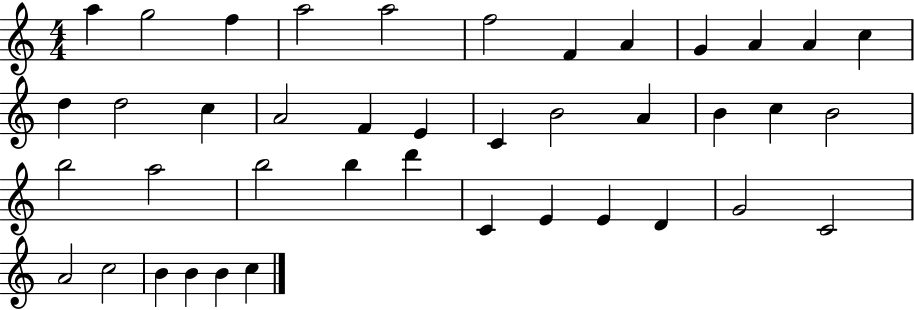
A5/q G5/h F5/q A5/h A5/h F5/h F4/q A4/q G4/q A4/q A4/q C5/q D5/q D5/h C5/q A4/h F4/q E4/q C4/q B4/h A4/q B4/q C5/q B4/h B5/h A5/h B5/h B5/q D6/q C4/q E4/q E4/q D4/q G4/h C4/h A4/h C5/h B4/q B4/q B4/q C5/q